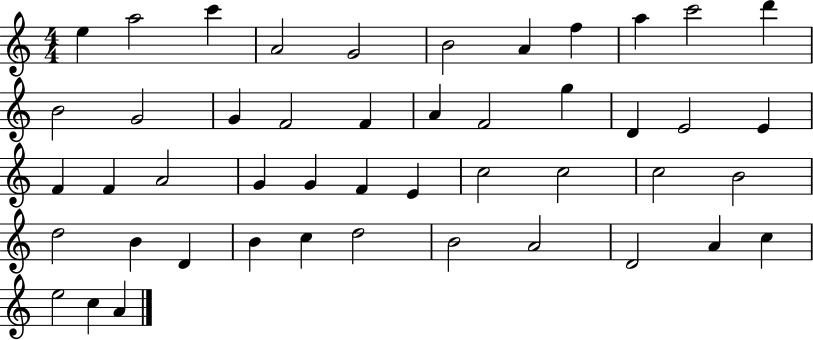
X:1
T:
M:4/4
L:1/8
K:C
e2 a4 c'2 | A4 G4 | B4 A2 f2 | a2 c'4 d'2 |
B4 G4 | G2 F4 F2 | A2 F4 g2 | D2 E4 E2 |
F2 F2 A4 | G2 G2 F2 E2 | c4 c4 | c4 B4 |
d4 B2 D2 | B2 c2 d4 | B4 A4 | D4 A2 c2 |
e4 c2 A2 |]